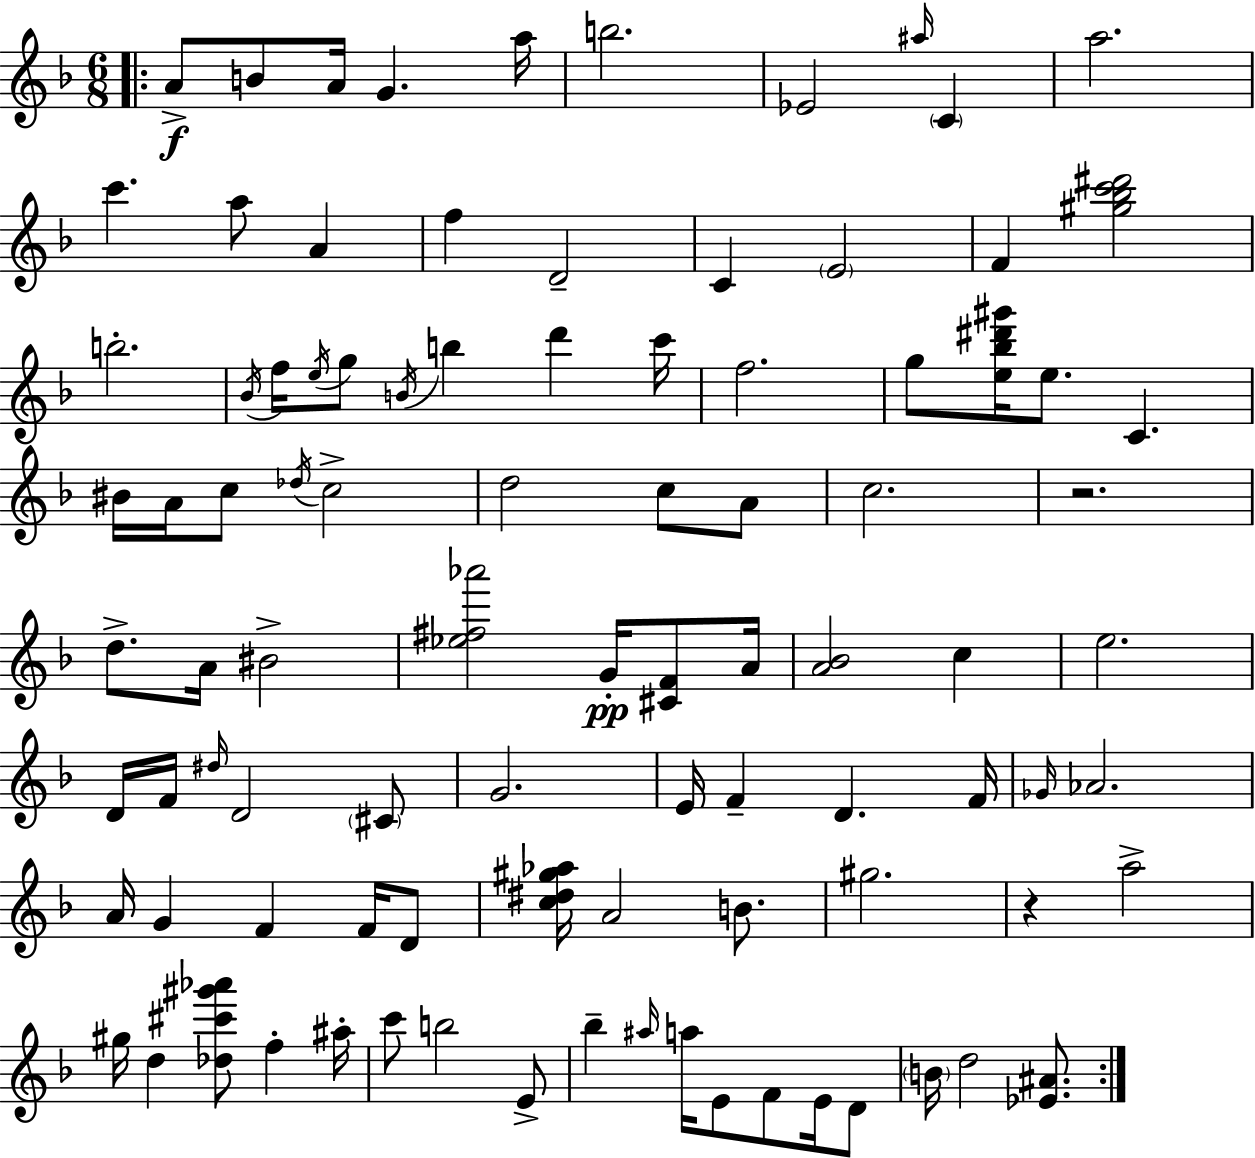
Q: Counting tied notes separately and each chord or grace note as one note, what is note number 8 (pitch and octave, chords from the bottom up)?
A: A#5